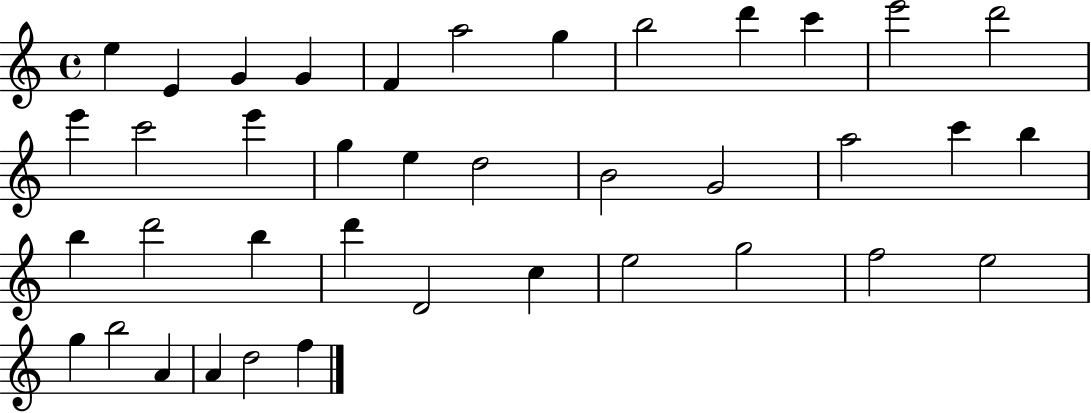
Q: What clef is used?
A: treble